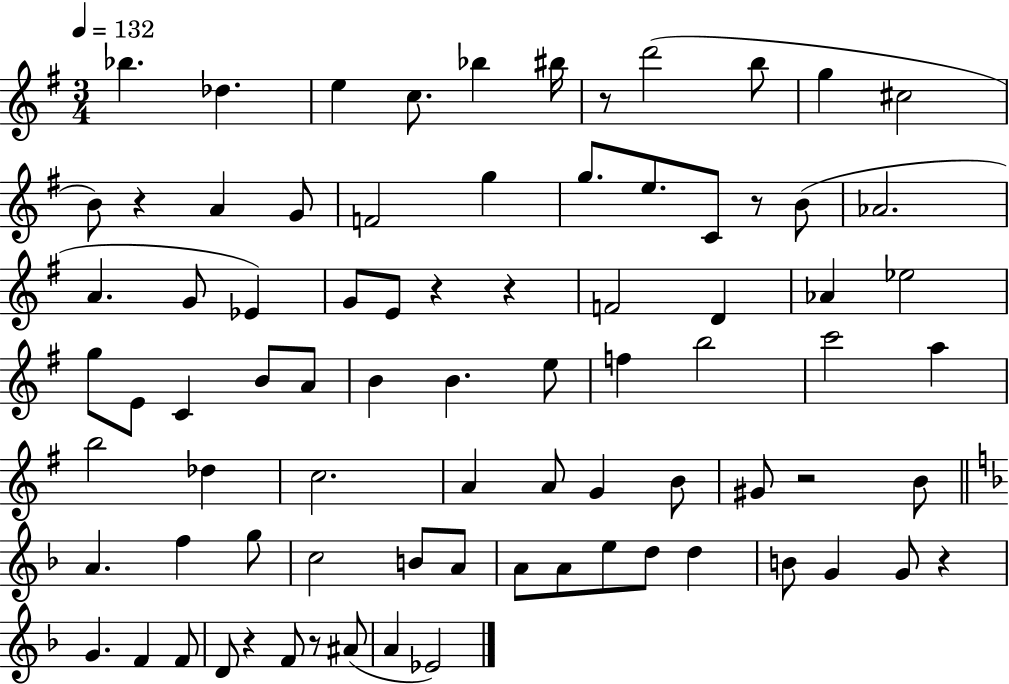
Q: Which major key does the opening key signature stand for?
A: G major